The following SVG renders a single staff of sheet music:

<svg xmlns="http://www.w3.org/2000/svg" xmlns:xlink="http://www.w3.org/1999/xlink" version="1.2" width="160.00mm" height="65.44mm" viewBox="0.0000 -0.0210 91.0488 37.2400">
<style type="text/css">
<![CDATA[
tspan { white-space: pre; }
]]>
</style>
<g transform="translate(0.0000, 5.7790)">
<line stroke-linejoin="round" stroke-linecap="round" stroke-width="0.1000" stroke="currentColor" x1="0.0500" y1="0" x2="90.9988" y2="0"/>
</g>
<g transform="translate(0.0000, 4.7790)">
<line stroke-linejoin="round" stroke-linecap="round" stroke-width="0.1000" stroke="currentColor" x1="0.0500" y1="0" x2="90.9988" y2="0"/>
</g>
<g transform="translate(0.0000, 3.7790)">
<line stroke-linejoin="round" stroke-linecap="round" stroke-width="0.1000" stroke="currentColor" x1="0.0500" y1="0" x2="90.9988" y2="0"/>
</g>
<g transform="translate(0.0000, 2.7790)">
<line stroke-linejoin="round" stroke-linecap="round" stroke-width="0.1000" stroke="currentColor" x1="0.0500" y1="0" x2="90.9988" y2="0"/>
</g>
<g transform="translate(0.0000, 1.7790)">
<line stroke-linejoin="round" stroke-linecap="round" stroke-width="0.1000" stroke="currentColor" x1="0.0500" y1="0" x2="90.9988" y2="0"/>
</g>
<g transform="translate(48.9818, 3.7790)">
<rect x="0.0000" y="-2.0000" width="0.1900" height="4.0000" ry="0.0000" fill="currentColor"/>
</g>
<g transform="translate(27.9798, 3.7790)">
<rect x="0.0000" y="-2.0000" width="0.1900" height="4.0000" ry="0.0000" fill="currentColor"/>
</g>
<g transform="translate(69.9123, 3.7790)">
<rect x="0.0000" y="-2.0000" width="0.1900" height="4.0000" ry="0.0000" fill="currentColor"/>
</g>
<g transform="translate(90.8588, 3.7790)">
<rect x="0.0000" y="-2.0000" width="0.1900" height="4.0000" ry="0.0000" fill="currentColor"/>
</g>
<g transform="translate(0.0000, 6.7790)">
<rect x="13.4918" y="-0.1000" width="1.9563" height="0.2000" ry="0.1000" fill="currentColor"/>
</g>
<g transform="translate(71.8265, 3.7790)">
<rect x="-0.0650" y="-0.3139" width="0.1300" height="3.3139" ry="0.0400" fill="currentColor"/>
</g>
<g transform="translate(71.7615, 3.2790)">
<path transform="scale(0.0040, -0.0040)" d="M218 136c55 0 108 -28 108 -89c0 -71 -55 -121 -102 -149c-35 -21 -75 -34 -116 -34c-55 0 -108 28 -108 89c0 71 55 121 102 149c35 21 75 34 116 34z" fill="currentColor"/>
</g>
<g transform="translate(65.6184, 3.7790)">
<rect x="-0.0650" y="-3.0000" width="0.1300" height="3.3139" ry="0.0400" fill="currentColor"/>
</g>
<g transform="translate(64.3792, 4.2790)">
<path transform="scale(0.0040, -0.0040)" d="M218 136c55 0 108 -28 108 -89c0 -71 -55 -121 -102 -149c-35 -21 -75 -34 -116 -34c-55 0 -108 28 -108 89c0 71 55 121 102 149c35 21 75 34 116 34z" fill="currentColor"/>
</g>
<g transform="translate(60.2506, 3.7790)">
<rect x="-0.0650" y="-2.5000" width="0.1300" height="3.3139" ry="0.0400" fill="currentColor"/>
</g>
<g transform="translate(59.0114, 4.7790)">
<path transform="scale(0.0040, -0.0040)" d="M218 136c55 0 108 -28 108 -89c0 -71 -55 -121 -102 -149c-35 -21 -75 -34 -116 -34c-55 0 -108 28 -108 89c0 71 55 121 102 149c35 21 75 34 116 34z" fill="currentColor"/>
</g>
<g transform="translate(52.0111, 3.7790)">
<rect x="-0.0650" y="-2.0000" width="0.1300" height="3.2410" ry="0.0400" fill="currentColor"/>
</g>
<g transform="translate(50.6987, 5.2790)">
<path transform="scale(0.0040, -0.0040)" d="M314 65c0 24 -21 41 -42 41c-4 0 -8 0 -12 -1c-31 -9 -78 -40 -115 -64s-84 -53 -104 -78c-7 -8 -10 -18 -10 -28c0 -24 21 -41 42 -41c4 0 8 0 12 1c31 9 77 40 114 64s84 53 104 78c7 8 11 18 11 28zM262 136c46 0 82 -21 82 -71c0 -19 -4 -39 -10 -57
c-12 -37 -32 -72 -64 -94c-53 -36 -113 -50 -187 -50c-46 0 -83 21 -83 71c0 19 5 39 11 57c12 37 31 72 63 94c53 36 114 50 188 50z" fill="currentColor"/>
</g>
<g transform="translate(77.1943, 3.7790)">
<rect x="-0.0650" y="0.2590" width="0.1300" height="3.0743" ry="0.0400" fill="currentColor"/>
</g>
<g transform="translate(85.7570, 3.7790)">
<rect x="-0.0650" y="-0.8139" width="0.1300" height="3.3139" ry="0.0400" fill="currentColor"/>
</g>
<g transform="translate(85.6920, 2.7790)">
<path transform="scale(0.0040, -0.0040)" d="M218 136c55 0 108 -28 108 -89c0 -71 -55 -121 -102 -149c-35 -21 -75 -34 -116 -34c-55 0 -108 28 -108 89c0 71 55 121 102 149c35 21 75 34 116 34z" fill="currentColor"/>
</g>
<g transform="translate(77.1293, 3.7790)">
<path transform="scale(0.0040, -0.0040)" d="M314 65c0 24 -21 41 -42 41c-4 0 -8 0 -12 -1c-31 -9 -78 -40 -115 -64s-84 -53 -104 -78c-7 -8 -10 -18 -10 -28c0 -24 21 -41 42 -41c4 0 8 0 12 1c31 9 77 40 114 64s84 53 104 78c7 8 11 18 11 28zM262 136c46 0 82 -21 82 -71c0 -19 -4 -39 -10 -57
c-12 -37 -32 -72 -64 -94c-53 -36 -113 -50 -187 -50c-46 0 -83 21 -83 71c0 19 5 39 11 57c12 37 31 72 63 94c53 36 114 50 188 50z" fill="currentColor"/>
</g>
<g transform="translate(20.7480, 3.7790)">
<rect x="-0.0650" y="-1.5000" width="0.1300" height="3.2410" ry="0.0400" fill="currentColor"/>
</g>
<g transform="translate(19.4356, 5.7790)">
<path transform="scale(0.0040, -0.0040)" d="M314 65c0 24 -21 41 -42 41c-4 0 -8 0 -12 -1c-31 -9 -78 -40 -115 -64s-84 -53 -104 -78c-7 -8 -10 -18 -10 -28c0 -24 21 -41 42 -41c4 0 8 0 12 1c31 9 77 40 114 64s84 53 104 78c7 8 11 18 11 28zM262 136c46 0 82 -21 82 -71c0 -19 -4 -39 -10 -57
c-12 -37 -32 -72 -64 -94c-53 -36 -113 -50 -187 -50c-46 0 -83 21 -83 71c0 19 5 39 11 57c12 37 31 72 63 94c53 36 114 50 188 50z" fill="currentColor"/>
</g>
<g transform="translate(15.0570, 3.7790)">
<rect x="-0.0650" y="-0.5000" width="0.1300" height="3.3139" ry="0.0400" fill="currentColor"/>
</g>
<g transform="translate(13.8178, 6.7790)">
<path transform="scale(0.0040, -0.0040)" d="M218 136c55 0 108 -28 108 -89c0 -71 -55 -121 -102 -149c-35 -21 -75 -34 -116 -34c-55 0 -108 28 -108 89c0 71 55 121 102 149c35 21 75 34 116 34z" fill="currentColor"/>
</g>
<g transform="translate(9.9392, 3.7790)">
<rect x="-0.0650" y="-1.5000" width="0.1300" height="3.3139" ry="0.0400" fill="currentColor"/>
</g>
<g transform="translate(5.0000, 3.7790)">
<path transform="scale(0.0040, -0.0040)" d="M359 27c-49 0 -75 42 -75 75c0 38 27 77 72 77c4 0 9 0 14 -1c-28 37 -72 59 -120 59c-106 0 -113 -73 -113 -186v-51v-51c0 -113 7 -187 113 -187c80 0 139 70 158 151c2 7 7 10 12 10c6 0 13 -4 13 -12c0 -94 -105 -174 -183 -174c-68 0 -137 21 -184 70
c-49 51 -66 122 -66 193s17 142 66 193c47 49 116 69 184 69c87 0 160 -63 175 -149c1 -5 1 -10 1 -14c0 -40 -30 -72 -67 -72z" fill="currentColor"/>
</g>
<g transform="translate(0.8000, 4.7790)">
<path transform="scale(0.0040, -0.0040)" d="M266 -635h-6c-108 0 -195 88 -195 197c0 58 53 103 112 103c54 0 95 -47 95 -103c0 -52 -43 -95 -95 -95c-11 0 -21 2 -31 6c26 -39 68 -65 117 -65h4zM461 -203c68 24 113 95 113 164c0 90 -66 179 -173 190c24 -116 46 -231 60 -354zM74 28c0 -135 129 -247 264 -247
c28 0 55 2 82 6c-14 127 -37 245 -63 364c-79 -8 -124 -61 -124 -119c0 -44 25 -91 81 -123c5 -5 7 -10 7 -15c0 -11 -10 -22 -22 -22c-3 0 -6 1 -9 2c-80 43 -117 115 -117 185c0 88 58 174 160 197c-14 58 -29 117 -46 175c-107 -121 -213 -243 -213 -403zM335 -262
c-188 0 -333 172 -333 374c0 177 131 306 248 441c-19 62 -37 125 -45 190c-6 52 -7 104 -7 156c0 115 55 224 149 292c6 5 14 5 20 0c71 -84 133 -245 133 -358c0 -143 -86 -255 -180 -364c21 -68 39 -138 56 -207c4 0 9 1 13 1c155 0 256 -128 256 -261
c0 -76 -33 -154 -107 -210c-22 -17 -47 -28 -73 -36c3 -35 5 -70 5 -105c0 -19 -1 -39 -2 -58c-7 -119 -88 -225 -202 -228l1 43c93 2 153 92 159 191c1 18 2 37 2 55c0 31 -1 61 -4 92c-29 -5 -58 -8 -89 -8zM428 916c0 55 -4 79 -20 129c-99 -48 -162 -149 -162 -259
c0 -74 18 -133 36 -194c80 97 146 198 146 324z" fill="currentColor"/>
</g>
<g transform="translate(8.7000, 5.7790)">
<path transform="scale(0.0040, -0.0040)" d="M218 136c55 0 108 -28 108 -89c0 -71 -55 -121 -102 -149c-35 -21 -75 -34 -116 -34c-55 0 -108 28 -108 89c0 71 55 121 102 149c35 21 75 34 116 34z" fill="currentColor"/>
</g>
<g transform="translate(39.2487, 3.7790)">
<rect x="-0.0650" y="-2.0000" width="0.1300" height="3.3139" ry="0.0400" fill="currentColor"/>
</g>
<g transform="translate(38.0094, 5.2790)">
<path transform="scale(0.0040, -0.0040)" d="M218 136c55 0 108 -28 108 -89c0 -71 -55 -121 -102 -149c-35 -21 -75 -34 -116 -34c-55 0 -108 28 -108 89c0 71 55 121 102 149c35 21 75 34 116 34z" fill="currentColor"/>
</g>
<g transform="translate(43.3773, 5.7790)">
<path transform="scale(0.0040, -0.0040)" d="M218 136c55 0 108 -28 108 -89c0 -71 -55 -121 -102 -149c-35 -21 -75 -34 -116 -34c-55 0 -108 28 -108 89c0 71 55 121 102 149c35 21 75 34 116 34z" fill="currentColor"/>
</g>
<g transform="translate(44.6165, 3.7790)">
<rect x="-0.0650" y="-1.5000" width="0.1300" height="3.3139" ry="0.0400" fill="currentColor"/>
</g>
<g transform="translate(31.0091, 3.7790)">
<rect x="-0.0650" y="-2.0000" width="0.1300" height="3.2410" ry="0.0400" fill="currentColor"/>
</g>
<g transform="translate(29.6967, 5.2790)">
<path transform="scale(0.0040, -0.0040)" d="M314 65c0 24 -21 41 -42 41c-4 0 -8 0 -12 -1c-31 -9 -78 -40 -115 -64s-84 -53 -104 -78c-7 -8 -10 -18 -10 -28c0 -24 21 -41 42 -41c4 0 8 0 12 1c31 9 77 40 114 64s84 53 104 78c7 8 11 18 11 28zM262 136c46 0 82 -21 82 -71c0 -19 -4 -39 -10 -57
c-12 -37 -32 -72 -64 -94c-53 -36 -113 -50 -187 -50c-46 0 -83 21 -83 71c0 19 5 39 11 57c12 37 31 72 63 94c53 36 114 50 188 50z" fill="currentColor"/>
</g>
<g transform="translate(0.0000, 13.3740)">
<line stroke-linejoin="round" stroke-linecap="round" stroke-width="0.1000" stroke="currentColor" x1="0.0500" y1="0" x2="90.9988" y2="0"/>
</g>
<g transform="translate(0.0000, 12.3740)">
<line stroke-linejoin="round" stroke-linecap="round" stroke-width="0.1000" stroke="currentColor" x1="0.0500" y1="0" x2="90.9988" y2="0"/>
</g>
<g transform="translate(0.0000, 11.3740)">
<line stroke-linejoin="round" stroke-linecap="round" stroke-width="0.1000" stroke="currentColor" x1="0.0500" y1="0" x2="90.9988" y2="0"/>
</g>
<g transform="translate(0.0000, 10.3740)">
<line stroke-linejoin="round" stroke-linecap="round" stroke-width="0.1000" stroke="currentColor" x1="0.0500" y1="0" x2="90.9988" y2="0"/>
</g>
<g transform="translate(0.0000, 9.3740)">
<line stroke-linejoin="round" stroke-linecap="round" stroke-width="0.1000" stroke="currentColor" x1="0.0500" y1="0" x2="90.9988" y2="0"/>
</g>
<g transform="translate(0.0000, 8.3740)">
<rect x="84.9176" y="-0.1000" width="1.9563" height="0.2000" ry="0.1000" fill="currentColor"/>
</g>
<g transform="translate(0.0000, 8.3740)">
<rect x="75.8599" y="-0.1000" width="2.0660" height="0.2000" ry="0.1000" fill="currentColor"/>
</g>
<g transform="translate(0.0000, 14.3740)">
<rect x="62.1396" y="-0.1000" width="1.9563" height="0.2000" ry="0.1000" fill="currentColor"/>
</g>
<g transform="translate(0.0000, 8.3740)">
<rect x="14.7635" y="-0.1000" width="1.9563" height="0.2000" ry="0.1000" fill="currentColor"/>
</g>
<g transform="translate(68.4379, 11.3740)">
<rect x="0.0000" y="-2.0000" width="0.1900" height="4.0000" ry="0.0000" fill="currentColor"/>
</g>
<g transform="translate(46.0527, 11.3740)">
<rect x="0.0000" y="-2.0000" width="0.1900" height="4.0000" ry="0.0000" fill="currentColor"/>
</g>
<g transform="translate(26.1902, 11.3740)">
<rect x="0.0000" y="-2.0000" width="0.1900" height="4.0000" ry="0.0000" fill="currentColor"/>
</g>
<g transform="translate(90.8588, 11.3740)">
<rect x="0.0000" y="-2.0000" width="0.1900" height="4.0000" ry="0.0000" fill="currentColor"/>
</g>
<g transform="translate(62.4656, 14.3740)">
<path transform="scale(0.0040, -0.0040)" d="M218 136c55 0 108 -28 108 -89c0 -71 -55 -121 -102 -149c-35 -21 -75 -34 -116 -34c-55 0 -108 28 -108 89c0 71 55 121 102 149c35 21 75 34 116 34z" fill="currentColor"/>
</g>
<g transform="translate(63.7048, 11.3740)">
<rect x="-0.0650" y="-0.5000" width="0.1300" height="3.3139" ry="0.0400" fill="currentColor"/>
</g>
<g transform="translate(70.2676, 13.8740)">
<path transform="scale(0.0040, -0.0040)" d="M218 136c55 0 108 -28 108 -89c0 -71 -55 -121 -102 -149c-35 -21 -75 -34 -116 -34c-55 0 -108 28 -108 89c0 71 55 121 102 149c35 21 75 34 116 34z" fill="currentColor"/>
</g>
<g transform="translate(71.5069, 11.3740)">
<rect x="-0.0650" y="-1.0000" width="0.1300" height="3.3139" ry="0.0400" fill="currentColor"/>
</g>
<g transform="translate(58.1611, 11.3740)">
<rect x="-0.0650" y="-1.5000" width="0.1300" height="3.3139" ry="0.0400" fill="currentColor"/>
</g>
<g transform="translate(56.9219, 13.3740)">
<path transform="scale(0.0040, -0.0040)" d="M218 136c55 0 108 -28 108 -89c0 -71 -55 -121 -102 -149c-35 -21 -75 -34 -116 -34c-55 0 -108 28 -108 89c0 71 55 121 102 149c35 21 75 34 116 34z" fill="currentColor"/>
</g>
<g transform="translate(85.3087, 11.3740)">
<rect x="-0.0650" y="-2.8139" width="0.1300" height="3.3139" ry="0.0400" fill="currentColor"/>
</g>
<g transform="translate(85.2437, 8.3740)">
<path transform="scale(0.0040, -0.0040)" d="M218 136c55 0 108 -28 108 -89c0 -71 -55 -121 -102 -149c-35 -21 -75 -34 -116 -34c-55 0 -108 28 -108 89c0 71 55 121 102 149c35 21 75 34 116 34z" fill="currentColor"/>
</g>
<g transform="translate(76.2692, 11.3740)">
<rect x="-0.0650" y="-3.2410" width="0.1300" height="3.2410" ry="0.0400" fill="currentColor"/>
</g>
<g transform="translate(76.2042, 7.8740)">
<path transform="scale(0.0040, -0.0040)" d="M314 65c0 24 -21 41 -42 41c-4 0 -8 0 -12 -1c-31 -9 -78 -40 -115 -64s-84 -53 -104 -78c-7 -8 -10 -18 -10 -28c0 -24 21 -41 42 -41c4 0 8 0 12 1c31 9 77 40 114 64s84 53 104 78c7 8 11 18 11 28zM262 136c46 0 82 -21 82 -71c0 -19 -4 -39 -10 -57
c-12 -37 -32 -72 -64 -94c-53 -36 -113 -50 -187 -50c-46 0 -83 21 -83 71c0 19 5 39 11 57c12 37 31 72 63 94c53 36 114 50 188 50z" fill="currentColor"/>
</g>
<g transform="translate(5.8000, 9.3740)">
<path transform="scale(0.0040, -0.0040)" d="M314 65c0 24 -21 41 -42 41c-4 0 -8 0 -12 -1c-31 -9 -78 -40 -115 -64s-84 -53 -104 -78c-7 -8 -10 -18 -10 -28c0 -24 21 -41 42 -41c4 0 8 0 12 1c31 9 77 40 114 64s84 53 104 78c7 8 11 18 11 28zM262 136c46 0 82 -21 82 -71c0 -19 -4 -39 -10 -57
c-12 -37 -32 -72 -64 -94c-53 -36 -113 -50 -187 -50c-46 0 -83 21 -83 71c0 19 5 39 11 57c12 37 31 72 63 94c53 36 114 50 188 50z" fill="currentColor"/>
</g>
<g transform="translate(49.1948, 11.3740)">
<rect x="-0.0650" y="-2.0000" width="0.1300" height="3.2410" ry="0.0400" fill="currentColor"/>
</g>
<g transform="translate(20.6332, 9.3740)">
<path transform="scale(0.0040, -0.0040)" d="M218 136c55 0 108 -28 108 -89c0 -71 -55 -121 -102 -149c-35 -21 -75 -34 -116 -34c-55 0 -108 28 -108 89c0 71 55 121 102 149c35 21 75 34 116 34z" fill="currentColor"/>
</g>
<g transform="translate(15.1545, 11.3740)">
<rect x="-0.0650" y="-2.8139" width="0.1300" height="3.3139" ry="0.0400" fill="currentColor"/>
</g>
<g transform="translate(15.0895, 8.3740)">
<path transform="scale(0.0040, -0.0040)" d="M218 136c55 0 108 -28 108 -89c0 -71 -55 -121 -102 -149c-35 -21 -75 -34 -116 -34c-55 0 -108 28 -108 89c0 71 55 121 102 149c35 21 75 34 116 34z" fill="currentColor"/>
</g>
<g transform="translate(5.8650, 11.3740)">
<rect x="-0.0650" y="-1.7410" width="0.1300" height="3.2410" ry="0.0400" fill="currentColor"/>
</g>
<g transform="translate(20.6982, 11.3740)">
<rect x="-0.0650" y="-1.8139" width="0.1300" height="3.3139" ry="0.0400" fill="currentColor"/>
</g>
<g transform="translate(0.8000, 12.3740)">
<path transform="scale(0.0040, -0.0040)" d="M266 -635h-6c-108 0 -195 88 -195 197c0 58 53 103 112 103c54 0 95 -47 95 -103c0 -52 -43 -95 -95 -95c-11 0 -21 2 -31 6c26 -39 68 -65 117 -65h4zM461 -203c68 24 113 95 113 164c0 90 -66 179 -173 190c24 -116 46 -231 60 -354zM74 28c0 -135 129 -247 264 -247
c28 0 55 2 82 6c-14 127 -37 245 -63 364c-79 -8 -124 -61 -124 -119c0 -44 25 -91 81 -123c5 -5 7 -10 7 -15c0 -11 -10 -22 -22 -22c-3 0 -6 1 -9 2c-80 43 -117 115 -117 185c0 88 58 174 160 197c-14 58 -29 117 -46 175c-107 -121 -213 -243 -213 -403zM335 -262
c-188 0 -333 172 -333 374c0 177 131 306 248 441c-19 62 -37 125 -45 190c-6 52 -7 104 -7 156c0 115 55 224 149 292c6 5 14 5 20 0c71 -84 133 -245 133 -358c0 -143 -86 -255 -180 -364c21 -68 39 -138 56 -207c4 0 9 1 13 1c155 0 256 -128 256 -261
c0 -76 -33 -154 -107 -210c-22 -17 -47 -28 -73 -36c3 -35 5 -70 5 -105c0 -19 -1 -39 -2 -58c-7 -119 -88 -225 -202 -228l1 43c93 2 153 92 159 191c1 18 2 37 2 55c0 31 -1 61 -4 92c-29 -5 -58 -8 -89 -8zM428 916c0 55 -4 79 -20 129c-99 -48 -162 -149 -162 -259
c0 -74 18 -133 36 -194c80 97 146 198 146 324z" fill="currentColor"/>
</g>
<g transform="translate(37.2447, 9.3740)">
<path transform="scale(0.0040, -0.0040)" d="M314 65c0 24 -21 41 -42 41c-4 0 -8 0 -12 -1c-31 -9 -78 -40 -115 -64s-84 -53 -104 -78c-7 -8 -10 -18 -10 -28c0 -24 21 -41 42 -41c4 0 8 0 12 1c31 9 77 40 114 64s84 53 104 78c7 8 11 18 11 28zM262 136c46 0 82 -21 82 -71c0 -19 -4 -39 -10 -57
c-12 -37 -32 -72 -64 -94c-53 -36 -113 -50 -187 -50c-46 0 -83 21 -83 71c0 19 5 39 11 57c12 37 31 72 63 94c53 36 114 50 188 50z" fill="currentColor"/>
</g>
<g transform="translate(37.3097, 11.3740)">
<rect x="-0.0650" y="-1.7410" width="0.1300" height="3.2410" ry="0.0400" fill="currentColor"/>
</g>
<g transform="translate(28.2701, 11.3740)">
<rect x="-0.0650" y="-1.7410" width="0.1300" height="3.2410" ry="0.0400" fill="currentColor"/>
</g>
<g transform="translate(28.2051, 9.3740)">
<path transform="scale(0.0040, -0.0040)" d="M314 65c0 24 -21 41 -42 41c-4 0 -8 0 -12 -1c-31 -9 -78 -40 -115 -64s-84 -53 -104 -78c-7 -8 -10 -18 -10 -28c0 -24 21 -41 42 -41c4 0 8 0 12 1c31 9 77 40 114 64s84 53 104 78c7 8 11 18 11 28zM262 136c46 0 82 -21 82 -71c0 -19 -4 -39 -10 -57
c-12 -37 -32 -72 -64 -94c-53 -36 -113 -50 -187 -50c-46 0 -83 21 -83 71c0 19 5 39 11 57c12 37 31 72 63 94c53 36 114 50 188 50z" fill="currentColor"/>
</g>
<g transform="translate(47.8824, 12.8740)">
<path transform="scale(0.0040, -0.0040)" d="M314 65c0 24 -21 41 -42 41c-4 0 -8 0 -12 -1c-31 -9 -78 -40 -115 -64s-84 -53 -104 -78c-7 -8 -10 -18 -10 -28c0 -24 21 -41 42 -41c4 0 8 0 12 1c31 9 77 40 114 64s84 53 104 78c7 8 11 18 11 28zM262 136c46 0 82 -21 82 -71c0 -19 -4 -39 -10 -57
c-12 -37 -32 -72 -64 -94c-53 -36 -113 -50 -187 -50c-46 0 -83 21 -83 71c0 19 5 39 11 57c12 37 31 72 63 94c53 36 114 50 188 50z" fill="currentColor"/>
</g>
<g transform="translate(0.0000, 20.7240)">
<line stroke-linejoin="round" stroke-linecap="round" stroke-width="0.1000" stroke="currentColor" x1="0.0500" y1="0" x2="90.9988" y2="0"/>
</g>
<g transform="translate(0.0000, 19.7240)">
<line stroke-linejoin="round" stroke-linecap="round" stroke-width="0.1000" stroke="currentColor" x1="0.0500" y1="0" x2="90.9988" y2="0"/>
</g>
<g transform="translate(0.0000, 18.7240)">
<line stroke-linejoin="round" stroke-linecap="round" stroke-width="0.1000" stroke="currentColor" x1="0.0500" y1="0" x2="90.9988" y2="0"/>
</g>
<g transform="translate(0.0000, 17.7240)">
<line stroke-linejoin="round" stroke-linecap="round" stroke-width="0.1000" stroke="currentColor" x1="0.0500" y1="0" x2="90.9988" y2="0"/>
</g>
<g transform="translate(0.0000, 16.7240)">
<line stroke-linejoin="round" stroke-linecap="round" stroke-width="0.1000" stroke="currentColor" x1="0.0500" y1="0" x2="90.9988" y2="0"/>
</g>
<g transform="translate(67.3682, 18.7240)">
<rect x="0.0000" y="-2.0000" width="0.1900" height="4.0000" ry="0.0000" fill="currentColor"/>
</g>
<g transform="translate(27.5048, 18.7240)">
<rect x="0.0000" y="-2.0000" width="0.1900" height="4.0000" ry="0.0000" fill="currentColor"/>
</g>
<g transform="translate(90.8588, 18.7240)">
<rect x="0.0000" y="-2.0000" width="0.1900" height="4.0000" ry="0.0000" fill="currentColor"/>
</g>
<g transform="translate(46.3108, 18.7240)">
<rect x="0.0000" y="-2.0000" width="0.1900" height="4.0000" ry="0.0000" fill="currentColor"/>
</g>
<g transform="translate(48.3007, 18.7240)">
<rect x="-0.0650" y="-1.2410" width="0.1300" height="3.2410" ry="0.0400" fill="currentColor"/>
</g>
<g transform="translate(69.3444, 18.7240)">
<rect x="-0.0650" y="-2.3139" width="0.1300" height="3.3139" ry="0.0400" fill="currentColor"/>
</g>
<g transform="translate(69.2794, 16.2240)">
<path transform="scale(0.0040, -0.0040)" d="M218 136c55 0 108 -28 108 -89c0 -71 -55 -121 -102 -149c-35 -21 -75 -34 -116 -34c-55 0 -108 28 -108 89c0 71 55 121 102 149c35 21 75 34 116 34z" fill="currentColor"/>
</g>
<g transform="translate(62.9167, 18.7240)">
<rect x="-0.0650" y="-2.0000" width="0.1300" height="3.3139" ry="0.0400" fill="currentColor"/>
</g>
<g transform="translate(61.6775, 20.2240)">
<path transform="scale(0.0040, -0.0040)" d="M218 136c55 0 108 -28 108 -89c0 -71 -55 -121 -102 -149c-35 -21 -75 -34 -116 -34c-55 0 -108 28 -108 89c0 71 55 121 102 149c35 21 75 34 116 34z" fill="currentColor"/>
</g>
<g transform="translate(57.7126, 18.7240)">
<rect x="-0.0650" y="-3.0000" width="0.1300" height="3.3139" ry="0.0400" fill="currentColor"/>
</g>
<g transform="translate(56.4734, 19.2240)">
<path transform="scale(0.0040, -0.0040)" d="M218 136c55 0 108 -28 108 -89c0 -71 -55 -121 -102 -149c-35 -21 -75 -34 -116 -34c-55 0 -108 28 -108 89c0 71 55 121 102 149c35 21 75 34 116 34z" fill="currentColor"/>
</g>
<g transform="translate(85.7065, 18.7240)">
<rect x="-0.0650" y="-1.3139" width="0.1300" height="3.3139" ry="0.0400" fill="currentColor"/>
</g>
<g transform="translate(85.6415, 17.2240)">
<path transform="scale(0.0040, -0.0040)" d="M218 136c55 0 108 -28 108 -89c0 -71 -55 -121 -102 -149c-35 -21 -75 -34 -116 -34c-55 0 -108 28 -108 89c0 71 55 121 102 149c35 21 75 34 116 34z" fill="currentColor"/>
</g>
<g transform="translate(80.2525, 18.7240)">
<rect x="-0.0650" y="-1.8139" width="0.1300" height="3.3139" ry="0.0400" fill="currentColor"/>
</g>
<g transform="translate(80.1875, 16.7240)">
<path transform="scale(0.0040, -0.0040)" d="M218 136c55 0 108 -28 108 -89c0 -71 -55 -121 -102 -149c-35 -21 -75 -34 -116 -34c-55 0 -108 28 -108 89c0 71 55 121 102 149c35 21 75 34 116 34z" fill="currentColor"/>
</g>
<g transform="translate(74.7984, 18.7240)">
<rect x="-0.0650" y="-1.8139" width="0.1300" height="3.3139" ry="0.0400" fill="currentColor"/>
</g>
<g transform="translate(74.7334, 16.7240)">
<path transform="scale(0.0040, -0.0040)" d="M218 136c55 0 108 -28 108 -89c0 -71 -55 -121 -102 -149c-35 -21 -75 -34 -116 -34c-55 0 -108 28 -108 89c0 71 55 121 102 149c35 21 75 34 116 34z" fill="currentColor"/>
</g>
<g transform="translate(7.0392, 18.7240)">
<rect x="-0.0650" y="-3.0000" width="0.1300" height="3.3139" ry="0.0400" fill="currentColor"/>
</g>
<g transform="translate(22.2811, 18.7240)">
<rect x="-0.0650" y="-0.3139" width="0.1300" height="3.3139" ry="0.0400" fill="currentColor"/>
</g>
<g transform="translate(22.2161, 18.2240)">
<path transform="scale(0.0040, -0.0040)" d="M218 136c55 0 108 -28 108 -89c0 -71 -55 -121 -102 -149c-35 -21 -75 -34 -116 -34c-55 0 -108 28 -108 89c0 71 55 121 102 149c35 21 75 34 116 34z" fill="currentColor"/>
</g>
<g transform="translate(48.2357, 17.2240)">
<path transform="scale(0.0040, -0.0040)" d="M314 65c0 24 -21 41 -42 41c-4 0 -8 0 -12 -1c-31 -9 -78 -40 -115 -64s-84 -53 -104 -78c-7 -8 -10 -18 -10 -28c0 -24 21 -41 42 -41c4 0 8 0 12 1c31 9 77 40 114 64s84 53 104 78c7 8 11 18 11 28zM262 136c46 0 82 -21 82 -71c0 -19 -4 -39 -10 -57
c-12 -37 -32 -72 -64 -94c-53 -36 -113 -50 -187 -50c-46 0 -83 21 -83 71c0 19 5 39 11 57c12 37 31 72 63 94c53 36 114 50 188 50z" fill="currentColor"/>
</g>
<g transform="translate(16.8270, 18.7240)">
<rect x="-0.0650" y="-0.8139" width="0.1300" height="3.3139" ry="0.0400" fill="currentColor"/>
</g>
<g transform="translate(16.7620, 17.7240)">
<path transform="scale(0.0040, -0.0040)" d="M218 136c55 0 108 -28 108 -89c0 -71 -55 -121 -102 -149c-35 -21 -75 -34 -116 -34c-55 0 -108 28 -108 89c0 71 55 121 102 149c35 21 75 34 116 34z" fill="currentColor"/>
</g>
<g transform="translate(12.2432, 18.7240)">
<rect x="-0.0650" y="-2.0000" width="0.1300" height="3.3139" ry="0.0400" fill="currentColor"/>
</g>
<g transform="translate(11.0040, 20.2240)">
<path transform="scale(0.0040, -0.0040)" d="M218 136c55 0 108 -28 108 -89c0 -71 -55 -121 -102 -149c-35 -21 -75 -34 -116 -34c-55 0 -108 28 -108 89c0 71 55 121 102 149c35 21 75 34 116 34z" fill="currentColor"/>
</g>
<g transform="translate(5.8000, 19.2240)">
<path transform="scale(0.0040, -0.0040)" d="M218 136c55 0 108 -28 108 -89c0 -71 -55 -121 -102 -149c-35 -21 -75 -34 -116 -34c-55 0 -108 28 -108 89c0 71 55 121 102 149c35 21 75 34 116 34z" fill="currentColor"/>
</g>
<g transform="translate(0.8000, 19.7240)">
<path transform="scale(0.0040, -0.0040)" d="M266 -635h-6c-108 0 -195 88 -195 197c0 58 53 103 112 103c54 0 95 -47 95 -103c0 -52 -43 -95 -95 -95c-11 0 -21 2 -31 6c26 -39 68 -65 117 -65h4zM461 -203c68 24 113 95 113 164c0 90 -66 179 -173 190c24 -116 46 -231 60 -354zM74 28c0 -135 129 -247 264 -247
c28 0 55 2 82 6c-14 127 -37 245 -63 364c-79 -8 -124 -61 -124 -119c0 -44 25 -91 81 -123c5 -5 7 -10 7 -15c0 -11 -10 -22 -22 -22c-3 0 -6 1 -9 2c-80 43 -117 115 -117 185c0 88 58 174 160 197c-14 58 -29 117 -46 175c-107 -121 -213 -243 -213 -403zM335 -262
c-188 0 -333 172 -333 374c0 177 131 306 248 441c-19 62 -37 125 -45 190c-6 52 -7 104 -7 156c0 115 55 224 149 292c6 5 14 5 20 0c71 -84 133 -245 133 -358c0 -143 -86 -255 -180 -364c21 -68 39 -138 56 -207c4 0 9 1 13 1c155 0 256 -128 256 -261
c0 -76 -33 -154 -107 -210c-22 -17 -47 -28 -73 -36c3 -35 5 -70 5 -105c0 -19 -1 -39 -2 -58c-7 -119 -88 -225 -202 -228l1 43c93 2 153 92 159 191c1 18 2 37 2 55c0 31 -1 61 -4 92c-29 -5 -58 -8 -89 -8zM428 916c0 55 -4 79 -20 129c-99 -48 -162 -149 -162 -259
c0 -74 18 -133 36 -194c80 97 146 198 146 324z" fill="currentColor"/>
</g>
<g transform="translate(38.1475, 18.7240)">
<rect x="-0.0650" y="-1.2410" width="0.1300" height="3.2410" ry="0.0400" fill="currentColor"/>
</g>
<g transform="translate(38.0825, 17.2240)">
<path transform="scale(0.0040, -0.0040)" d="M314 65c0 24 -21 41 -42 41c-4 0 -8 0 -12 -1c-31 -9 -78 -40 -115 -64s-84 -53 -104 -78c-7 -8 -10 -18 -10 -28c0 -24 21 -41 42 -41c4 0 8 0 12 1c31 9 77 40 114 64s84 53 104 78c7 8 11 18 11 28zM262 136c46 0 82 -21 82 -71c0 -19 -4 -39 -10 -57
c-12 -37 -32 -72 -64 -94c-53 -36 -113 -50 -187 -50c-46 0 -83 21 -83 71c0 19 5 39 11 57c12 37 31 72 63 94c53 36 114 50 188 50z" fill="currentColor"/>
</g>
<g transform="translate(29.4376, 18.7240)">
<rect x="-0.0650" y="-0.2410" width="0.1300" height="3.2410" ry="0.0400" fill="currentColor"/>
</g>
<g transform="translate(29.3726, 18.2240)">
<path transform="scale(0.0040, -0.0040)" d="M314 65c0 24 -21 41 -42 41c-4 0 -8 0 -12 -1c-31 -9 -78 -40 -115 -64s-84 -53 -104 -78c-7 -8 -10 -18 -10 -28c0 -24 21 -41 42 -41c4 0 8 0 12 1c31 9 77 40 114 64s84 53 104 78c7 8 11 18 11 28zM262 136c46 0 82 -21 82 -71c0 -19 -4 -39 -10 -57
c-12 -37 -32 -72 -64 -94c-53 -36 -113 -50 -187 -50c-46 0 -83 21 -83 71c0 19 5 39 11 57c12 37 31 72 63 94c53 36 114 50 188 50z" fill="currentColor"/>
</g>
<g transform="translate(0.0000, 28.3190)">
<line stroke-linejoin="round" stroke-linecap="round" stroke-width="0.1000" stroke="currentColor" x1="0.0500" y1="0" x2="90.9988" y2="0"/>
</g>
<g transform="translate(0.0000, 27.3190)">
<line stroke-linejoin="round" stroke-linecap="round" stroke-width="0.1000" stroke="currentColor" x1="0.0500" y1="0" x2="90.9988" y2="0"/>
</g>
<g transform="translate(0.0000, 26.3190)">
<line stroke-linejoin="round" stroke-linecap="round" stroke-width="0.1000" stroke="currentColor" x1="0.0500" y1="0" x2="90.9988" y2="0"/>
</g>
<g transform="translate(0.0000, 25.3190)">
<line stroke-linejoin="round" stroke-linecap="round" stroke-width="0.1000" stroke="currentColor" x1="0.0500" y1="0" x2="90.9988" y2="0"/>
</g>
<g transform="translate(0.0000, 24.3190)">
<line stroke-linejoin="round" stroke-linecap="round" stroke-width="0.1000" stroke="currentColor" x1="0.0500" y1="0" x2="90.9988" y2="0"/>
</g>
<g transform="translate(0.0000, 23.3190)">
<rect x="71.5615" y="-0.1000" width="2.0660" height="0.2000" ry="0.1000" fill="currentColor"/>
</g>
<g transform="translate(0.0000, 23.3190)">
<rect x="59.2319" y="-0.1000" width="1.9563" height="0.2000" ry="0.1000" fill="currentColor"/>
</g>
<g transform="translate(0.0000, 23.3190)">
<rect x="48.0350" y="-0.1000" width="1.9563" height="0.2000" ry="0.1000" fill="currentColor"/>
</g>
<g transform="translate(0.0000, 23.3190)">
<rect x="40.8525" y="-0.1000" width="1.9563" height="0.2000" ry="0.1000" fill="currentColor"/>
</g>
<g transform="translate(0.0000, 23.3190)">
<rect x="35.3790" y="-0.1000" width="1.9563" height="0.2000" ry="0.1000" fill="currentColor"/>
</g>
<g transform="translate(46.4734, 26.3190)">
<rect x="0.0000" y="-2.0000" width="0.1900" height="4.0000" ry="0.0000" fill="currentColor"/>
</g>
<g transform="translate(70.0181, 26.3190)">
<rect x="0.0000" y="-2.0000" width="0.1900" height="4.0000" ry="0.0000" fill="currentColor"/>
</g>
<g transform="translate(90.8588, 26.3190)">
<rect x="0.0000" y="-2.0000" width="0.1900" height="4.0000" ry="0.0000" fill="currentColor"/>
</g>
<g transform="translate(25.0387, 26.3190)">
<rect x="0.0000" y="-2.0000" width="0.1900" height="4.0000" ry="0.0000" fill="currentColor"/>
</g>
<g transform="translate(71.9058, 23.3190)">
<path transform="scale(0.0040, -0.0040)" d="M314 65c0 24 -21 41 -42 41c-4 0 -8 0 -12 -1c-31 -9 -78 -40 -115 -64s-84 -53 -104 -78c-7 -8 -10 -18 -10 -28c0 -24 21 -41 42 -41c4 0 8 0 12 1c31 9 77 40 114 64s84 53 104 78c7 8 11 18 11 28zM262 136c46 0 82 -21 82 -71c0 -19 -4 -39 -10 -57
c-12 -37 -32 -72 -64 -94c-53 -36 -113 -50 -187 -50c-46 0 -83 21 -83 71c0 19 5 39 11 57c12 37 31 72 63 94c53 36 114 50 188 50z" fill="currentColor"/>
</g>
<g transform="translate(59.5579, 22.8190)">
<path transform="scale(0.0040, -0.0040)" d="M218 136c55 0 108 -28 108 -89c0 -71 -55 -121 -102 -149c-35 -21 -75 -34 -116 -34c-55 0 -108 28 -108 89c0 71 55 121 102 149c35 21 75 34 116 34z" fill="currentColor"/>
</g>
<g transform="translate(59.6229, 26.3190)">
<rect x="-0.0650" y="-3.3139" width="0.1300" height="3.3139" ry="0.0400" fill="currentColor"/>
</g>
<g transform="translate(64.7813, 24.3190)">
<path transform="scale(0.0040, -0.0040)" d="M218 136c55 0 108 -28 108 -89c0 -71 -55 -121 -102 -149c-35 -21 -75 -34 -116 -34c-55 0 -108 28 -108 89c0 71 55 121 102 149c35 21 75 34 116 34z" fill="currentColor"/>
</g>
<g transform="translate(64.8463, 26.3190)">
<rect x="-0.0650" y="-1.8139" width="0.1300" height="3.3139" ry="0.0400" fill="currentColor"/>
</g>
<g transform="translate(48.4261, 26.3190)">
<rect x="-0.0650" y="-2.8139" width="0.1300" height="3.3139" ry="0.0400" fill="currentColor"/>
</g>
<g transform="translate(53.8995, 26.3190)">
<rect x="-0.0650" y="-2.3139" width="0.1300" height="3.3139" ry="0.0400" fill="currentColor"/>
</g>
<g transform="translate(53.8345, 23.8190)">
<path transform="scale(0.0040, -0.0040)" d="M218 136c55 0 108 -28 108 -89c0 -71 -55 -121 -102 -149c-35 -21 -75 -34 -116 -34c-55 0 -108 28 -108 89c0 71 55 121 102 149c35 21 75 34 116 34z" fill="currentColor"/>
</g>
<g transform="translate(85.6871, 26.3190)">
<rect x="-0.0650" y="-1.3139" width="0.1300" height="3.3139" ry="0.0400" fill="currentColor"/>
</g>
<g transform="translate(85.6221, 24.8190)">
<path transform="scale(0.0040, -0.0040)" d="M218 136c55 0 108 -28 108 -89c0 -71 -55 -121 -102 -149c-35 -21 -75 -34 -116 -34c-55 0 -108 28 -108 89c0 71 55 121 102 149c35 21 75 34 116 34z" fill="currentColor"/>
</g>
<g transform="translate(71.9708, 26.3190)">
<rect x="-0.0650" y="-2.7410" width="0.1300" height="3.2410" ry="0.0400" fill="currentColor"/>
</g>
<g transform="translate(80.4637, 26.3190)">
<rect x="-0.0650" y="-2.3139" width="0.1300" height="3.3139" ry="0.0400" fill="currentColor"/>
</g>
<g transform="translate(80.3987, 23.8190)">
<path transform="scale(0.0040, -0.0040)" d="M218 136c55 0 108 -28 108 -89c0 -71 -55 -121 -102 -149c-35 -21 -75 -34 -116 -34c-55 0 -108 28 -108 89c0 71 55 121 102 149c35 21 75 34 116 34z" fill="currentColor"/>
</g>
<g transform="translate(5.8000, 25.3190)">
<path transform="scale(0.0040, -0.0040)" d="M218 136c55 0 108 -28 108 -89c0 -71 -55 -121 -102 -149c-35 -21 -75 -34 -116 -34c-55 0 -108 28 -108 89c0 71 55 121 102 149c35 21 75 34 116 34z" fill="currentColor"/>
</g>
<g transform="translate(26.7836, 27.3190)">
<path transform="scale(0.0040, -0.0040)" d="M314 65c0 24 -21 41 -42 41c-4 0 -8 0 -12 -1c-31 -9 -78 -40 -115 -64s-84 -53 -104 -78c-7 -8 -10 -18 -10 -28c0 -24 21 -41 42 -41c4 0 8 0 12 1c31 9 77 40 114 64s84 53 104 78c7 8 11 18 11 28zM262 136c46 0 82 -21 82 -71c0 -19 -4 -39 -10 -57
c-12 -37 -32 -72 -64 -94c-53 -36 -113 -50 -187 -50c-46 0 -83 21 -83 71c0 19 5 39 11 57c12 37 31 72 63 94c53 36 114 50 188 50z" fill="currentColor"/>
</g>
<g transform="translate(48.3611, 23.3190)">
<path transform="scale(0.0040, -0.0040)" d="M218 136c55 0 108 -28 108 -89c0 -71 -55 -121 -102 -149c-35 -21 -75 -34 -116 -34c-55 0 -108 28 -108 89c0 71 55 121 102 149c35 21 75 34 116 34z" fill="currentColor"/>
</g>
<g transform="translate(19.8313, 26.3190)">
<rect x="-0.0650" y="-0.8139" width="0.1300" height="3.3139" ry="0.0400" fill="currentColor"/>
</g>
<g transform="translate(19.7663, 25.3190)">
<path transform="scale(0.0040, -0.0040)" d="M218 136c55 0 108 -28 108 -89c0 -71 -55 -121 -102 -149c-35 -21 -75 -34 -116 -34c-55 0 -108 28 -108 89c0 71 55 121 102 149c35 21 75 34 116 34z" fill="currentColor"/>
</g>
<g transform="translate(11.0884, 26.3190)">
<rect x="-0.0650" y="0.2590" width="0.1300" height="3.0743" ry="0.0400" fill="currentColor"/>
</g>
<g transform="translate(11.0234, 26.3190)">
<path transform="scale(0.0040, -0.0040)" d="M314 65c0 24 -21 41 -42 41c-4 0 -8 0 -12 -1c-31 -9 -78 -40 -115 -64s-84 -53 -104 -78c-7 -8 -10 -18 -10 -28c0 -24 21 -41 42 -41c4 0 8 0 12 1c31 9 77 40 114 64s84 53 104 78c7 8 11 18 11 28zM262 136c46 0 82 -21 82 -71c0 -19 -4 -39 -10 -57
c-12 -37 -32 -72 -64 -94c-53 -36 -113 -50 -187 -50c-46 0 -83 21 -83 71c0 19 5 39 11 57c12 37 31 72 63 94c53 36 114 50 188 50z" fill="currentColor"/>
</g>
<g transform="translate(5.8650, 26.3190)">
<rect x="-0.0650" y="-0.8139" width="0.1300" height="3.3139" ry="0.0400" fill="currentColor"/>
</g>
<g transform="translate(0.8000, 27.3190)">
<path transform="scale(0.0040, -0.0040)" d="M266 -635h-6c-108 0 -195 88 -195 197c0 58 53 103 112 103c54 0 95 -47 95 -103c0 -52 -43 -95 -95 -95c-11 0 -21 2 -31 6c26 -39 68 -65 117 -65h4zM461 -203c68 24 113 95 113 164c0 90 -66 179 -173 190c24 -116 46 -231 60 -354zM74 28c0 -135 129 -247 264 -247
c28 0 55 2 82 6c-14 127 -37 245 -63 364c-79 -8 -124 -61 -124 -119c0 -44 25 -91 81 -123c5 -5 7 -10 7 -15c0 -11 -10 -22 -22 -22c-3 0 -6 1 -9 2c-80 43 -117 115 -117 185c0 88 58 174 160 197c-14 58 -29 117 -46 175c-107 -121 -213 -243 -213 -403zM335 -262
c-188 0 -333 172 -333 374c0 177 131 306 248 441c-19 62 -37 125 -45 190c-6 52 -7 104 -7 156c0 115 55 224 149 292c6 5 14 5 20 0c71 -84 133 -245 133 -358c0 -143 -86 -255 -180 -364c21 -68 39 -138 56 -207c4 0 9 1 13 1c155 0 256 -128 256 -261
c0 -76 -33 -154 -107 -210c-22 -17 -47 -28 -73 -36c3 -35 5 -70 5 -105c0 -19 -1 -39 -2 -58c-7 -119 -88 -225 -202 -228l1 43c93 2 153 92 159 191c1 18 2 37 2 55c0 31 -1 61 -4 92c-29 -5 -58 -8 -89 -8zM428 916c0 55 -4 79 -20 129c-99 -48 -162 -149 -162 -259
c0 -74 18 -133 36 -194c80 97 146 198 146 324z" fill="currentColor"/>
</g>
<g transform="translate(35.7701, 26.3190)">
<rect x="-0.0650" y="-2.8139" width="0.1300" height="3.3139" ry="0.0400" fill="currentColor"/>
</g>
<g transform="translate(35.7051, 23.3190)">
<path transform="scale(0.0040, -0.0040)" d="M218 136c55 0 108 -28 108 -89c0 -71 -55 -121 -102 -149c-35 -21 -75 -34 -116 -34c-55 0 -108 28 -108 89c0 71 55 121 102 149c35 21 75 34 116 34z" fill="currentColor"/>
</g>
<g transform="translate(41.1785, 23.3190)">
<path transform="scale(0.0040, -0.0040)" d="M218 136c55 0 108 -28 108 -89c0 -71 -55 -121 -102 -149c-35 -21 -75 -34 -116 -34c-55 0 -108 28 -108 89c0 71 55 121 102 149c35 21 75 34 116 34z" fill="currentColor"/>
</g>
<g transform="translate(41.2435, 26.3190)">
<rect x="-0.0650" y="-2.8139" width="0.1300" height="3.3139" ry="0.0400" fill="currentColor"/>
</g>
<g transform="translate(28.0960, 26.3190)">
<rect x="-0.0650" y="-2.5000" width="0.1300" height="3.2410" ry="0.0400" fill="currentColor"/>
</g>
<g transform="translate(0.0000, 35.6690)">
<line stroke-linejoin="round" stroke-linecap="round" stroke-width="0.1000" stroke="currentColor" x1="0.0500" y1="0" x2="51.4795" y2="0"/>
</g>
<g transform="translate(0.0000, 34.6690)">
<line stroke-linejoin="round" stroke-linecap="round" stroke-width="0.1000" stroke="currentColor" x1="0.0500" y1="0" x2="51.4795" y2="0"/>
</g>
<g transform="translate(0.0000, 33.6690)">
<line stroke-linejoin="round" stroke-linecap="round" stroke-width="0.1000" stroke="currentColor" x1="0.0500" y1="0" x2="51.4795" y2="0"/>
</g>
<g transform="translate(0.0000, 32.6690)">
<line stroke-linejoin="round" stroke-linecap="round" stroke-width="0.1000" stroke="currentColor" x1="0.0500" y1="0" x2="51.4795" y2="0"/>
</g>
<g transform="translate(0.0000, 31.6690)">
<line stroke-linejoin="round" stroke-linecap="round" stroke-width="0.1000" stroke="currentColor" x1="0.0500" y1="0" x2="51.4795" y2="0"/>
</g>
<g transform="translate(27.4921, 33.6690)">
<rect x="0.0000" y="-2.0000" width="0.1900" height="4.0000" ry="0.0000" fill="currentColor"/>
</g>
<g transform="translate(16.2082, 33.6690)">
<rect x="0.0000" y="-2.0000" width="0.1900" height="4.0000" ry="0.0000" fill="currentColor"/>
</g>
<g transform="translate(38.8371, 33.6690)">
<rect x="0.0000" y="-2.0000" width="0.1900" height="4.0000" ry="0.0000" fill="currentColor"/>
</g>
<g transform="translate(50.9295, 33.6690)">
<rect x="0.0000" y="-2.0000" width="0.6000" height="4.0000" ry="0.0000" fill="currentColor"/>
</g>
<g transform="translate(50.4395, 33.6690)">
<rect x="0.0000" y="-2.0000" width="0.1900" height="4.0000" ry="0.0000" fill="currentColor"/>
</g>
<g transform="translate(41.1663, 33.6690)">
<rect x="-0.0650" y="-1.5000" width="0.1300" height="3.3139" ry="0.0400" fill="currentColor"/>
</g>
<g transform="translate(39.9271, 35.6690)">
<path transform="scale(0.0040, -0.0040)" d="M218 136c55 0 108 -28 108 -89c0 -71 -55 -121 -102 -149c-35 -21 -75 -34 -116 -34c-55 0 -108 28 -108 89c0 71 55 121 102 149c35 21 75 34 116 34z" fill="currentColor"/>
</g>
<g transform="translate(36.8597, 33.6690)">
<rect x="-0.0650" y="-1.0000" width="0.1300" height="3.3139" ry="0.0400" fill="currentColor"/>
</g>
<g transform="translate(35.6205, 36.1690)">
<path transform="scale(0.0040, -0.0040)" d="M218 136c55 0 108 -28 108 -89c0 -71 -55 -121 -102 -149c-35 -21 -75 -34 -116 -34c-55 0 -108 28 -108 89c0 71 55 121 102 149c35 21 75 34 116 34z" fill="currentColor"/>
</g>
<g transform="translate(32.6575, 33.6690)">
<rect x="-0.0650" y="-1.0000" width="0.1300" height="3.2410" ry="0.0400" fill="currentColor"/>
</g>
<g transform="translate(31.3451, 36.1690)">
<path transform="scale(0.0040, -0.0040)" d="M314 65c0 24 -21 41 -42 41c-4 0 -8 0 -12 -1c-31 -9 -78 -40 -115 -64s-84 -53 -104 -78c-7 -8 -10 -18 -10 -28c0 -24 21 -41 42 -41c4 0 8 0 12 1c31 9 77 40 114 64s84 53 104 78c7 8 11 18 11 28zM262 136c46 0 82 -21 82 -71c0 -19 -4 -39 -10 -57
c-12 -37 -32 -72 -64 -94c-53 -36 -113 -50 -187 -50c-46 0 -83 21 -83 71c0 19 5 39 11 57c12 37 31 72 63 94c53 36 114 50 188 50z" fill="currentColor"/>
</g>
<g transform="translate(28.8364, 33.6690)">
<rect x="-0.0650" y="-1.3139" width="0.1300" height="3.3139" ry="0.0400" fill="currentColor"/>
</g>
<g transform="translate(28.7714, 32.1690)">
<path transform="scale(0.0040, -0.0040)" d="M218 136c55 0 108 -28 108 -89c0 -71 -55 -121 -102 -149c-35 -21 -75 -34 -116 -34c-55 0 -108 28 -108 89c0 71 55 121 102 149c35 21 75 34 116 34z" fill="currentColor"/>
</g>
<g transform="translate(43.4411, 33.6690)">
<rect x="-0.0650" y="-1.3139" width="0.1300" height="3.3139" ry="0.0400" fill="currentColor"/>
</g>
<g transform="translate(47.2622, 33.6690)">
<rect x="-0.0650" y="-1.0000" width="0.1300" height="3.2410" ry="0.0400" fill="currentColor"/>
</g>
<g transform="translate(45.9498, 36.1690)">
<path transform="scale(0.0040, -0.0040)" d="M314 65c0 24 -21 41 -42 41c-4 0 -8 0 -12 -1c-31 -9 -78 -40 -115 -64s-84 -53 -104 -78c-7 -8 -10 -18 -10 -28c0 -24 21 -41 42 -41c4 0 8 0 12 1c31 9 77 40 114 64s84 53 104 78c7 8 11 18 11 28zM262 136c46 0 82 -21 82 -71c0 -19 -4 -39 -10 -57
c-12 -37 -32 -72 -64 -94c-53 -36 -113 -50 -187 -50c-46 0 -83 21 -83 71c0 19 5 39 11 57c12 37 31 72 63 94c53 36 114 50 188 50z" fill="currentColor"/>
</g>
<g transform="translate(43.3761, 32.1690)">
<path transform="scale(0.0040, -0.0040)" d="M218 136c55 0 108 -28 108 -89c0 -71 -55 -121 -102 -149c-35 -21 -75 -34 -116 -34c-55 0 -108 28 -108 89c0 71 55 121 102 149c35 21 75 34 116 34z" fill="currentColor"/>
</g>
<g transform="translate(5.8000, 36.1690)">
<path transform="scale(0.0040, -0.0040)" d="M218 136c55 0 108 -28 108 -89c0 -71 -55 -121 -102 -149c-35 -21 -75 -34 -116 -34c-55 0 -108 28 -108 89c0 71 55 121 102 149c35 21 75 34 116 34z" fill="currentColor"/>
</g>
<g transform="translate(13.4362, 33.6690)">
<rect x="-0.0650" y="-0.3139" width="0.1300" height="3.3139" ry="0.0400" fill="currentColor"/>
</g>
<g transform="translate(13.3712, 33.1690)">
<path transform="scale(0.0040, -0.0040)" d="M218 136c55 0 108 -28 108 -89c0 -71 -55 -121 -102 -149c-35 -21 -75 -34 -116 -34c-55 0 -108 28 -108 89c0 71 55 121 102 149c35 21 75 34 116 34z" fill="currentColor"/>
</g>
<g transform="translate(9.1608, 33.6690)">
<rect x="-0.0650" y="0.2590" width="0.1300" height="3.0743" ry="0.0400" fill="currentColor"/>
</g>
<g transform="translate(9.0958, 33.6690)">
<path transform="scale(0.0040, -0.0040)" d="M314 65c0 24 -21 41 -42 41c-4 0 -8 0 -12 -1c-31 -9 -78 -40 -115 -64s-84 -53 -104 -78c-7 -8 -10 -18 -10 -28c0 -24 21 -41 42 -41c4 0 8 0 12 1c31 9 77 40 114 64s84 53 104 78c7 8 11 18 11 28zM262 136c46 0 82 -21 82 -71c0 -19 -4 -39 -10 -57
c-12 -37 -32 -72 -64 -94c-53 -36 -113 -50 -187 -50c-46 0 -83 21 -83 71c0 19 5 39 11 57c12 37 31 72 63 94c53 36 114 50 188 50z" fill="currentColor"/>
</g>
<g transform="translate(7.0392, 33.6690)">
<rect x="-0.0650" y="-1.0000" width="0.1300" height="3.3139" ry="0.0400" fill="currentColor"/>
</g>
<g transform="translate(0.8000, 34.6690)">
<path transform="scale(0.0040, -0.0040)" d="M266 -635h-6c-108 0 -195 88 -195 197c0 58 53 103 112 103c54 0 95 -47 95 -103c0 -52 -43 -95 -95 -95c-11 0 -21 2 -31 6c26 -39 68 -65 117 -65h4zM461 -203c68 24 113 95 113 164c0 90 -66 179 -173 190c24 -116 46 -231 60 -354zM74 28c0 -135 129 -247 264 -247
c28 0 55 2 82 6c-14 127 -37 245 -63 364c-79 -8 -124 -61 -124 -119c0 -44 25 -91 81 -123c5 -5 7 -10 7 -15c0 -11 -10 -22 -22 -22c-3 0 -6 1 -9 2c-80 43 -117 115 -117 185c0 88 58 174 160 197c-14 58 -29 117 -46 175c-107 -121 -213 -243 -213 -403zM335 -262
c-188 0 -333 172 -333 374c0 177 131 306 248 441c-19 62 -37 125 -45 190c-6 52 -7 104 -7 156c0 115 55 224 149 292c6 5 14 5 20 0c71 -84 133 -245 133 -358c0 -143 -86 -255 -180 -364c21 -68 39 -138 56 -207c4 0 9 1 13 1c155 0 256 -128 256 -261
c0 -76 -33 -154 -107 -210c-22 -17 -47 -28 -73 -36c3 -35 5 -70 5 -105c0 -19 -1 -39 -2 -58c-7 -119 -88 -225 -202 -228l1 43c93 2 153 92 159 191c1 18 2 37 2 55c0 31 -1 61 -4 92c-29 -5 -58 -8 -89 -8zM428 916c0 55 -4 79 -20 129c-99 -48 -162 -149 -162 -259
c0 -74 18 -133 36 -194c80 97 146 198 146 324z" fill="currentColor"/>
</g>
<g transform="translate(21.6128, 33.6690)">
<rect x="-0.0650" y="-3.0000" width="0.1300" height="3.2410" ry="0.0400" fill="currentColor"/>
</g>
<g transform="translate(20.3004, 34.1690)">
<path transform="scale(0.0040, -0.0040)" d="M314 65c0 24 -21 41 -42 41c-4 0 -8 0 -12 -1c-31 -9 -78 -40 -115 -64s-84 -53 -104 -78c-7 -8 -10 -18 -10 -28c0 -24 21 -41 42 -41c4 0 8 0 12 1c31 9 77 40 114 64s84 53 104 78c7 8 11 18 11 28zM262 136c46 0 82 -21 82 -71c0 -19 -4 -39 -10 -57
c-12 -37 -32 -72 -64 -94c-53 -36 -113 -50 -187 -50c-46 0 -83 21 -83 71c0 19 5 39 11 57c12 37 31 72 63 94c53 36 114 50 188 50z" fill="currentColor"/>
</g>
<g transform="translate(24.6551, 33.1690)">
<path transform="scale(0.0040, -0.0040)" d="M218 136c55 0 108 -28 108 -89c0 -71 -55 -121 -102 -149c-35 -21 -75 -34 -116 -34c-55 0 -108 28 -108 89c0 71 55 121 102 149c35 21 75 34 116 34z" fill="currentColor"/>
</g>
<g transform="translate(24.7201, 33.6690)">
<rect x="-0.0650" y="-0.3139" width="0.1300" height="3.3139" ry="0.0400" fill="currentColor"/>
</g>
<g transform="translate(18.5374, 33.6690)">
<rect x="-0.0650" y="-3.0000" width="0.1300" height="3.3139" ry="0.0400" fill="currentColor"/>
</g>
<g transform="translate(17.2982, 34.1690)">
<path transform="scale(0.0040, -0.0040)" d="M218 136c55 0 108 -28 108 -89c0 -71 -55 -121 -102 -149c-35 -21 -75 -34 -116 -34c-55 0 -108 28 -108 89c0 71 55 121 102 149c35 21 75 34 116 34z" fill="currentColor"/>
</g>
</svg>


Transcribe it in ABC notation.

X:1
T:
M:C
L:1/8
K:C
E2 C2 E4 | F4 F2 E2 | F4 G2 A2 | c2 B4 d2 |
f4 a2 f2 | f4 f4 | F4 E2 C2 | D2 b4 a2 |
A2 F2 d2 c2 | c4 e4 | e4 A2 F2 | g2 f2 f2 e2 |
d2 B4 d2 | G4 a2 a2 | a2 g2 b2 f2 | a4 g2 e2 |
D2 B4 c2 | A2 A4 c2 | e2 D4 D2 | E2 e2 D4 |]